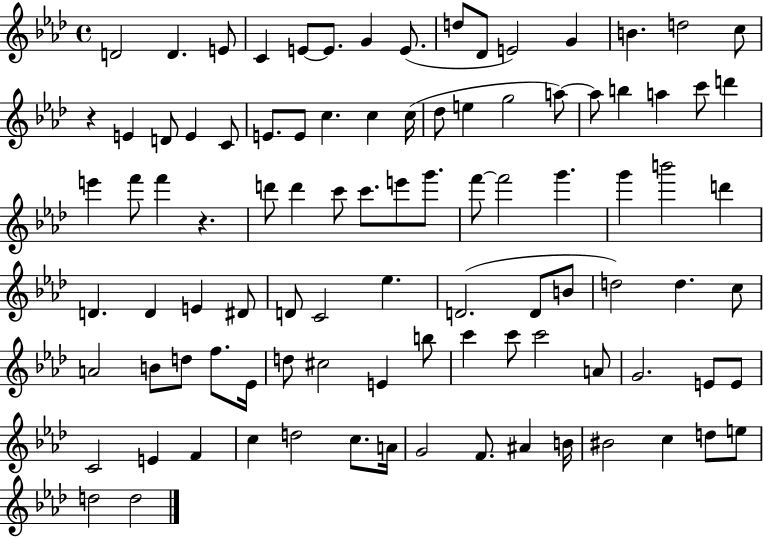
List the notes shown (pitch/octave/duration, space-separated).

D4/h D4/q. E4/e C4/q E4/e E4/e. G4/q E4/e. D5/e Db4/e E4/h G4/q B4/q. D5/h C5/e R/q E4/q D4/e E4/q C4/e E4/e. E4/e C5/q. C5/q C5/s Db5/e E5/q G5/h A5/e A5/e B5/q A5/q C6/e D6/q E6/q F6/e F6/q R/q. D6/e D6/q C6/e C6/e. E6/e G6/e. F6/e F6/h G6/q. G6/q B6/h D6/q D4/q. D4/q E4/q D#4/e D4/e C4/h Eb5/q. D4/h. D4/e B4/e D5/h D5/q. C5/e A4/h B4/e D5/e F5/e. Eb4/s D5/e C#5/h E4/q B5/e C6/q C6/e C6/h A4/e G4/h. E4/e E4/e C4/h E4/q F4/q C5/q D5/h C5/e. A4/s G4/h F4/e. A#4/q B4/s B#4/h C5/q D5/e E5/e D5/h D5/h